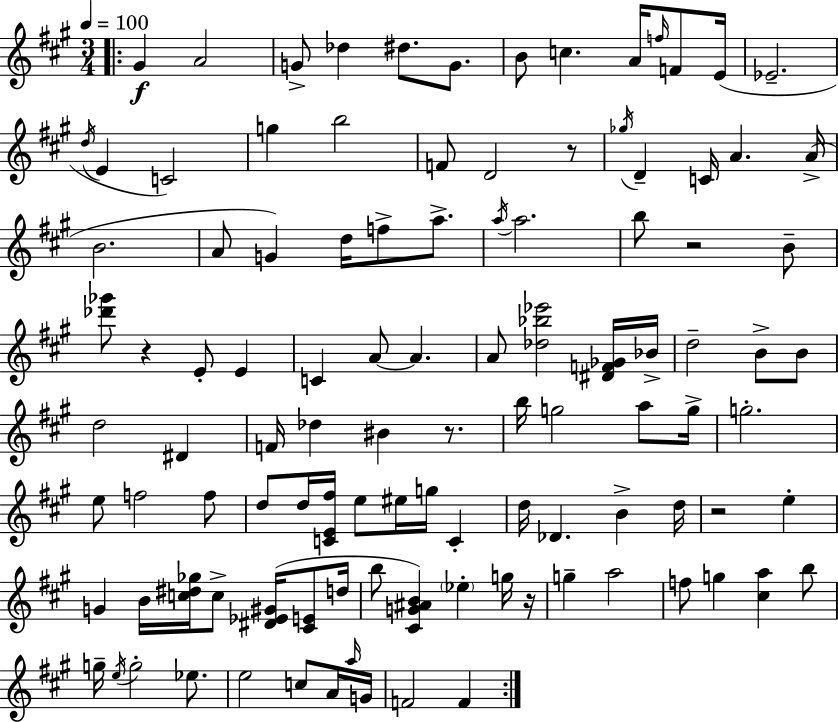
{
  \clef treble
  \numericTimeSignature
  \time 3/4
  \key a \major
  \tempo 4 = 100
  \repeat volta 2 { \bar ".|:" gis'4\f a'2 | g'8-> des''4 dis''8. g'8. | b'8 c''4. a'16 \grace { f''16 } f'8 e'16( | ees'2.-- | \break \acciaccatura { d''16 } e'4 c'2) | g''4 b''2 | f'8 d'2 r8 | \acciaccatura { ges''16 } d'4-- c'16 a'4. a'16->( | \break b'2. | a'8 g'4) d''16 f''8-> a''8.-> | \acciaccatura { a''16 } a''2. | b''8 r2 b'8-- | \break <des''' ges'''>8 r4 e'8-. e'4 | c'4 a'8~ a'4. | a'8 <des'' bes'' ees'''>2 <dis' f' ges'>16 bes'16-> | d''2-- b'8-> b'8 | \break d''2 dis'4 | f'16 des''4 bis'4 r8. | b''16 g''2 a''8 g''16-> | g''2.-. | \break e''8 f''2 f''8 | d''8 d''16 <c' e' fis''>16 e''8 eis''16 g''16 c'4-. | d''16 des'4. b'4-> d''16 | r2 e''4-. | \break g'4 b'16 <c'' dis'' ges''>16 c''8-> <dis' ees' gis'>16( <cis' e'>8 d''16 | b''8 <cis' g' ais' b'>4) \parenthesize ees''4-. g''16 r16 | g''4-- a''2 | f''8 g''4 <cis'' a''>4 b''8 | \break g''16-- \acciaccatura { e''16 } g''2-. ees''8. | e''2 c''8 a'16 \grace { a''16 } g'16 | f'2 f'4 | }
}